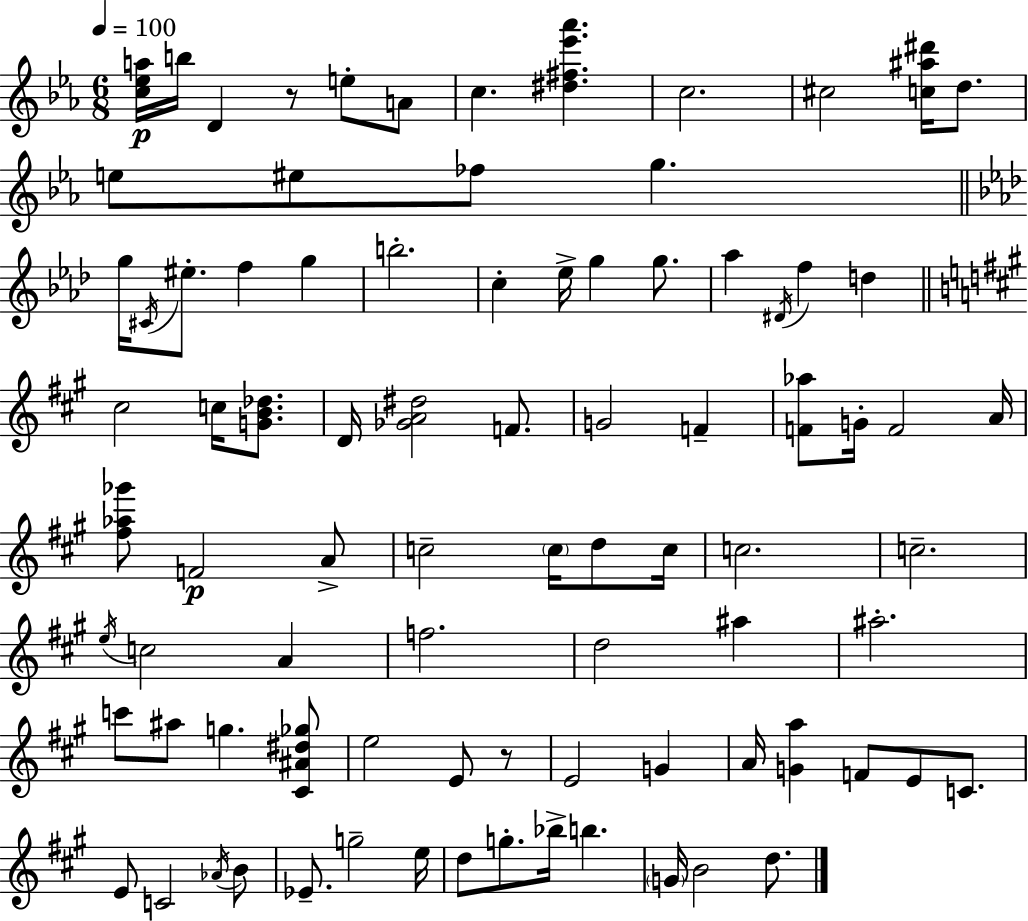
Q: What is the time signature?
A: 6/8